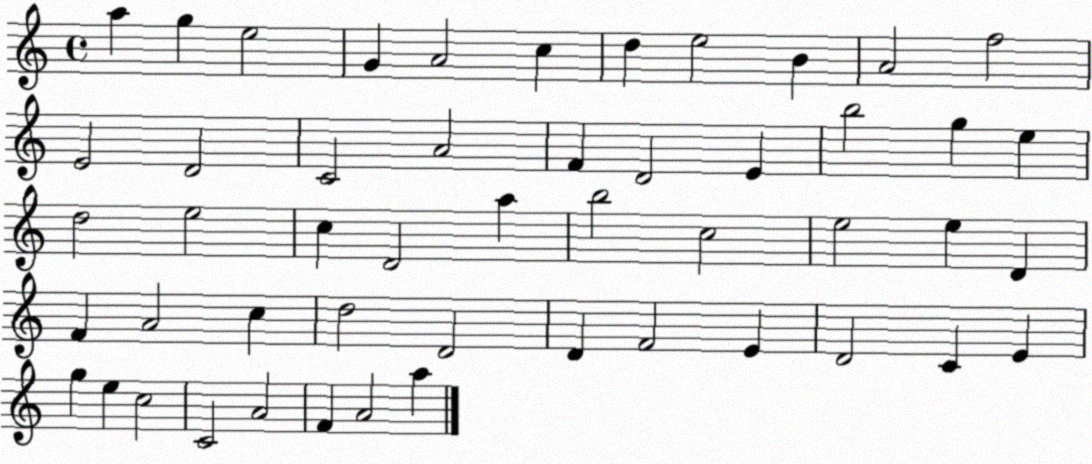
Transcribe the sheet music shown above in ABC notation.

X:1
T:
M:C
L:1/8
K:C
a2 g2 e4 | G2 A4 c2 | d2 e4 B2 | A4 f4 |
E4 D4 | C4 A4 | F2 D4 E2 | b4 g2 e2 |
d4 e4 | c2 D4 a2 | b4 c4 | e4 e2 D2 |
F2 A4 c2 | d4 D4 | D2 F4 E2 | D4 C2 E2 |
g2 e2 c4 | C4 A4 | F2 A4 a2 |]